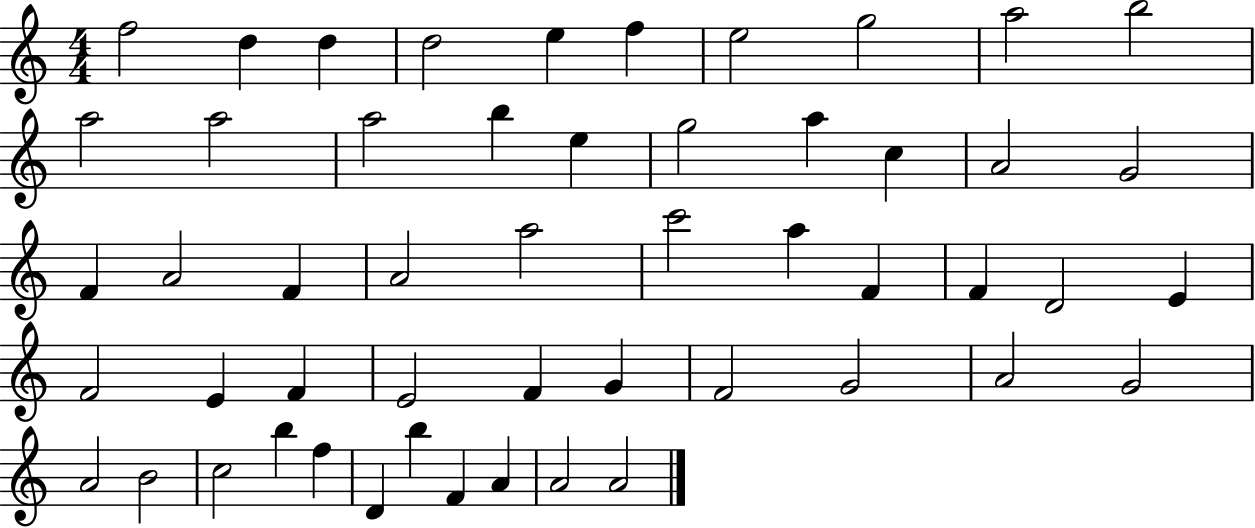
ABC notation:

X:1
T:
M:4/4
L:1/8
K:C
f4 d2 d2 | d4 e2 f2 | e4 g4 | a4 b4 |
a4 a4 | a4 b2 e2 | g4 a2 c2 | A4 G4 |
F2 A4 F2 | A4 a4 | c'4 a2 F2 | F2 D4 E2 |
F4 E2 F2 | E4 F2 G2 | F4 G4 | A4 G4 |
A4 B4 | c4 b2 f2 | D2 b2 F2 A2 | A4 A4 |]